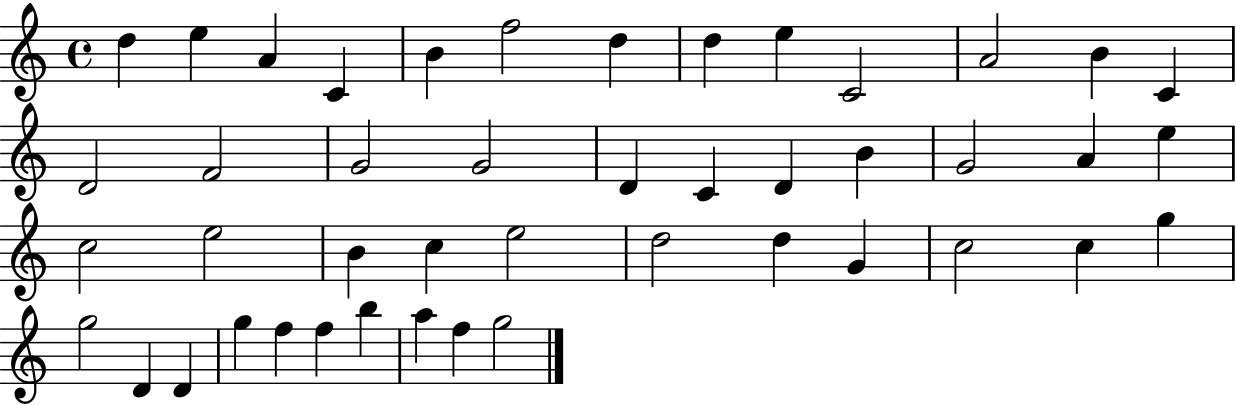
{
  \clef treble
  \time 4/4
  \defaultTimeSignature
  \key c \major
  d''4 e''4 a'4 c'4 | b'4 f''2 d''4 | d''4 e''4 c'2 | a'2 b'4 c'4 | \break d'2 f'2 | g'2 g'2 | d'4 c'4 d'4 b'4 | g'2 a'4 e''4 | \break c''2 e''2 | b'4 c''4 e''2 | d''2 d''4 g'4 | c''2 c''4 g''4 | \break g''2 d'4 d'4 | g''4 f''4 f''4 b''4 | a''4 f''4 g''2 | \bar "|."
}